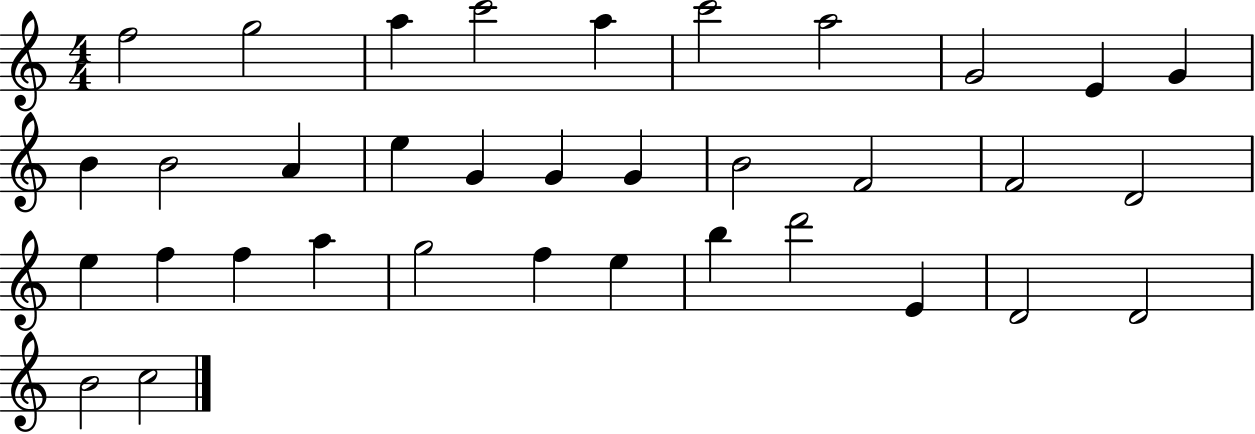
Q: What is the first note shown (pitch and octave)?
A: F5